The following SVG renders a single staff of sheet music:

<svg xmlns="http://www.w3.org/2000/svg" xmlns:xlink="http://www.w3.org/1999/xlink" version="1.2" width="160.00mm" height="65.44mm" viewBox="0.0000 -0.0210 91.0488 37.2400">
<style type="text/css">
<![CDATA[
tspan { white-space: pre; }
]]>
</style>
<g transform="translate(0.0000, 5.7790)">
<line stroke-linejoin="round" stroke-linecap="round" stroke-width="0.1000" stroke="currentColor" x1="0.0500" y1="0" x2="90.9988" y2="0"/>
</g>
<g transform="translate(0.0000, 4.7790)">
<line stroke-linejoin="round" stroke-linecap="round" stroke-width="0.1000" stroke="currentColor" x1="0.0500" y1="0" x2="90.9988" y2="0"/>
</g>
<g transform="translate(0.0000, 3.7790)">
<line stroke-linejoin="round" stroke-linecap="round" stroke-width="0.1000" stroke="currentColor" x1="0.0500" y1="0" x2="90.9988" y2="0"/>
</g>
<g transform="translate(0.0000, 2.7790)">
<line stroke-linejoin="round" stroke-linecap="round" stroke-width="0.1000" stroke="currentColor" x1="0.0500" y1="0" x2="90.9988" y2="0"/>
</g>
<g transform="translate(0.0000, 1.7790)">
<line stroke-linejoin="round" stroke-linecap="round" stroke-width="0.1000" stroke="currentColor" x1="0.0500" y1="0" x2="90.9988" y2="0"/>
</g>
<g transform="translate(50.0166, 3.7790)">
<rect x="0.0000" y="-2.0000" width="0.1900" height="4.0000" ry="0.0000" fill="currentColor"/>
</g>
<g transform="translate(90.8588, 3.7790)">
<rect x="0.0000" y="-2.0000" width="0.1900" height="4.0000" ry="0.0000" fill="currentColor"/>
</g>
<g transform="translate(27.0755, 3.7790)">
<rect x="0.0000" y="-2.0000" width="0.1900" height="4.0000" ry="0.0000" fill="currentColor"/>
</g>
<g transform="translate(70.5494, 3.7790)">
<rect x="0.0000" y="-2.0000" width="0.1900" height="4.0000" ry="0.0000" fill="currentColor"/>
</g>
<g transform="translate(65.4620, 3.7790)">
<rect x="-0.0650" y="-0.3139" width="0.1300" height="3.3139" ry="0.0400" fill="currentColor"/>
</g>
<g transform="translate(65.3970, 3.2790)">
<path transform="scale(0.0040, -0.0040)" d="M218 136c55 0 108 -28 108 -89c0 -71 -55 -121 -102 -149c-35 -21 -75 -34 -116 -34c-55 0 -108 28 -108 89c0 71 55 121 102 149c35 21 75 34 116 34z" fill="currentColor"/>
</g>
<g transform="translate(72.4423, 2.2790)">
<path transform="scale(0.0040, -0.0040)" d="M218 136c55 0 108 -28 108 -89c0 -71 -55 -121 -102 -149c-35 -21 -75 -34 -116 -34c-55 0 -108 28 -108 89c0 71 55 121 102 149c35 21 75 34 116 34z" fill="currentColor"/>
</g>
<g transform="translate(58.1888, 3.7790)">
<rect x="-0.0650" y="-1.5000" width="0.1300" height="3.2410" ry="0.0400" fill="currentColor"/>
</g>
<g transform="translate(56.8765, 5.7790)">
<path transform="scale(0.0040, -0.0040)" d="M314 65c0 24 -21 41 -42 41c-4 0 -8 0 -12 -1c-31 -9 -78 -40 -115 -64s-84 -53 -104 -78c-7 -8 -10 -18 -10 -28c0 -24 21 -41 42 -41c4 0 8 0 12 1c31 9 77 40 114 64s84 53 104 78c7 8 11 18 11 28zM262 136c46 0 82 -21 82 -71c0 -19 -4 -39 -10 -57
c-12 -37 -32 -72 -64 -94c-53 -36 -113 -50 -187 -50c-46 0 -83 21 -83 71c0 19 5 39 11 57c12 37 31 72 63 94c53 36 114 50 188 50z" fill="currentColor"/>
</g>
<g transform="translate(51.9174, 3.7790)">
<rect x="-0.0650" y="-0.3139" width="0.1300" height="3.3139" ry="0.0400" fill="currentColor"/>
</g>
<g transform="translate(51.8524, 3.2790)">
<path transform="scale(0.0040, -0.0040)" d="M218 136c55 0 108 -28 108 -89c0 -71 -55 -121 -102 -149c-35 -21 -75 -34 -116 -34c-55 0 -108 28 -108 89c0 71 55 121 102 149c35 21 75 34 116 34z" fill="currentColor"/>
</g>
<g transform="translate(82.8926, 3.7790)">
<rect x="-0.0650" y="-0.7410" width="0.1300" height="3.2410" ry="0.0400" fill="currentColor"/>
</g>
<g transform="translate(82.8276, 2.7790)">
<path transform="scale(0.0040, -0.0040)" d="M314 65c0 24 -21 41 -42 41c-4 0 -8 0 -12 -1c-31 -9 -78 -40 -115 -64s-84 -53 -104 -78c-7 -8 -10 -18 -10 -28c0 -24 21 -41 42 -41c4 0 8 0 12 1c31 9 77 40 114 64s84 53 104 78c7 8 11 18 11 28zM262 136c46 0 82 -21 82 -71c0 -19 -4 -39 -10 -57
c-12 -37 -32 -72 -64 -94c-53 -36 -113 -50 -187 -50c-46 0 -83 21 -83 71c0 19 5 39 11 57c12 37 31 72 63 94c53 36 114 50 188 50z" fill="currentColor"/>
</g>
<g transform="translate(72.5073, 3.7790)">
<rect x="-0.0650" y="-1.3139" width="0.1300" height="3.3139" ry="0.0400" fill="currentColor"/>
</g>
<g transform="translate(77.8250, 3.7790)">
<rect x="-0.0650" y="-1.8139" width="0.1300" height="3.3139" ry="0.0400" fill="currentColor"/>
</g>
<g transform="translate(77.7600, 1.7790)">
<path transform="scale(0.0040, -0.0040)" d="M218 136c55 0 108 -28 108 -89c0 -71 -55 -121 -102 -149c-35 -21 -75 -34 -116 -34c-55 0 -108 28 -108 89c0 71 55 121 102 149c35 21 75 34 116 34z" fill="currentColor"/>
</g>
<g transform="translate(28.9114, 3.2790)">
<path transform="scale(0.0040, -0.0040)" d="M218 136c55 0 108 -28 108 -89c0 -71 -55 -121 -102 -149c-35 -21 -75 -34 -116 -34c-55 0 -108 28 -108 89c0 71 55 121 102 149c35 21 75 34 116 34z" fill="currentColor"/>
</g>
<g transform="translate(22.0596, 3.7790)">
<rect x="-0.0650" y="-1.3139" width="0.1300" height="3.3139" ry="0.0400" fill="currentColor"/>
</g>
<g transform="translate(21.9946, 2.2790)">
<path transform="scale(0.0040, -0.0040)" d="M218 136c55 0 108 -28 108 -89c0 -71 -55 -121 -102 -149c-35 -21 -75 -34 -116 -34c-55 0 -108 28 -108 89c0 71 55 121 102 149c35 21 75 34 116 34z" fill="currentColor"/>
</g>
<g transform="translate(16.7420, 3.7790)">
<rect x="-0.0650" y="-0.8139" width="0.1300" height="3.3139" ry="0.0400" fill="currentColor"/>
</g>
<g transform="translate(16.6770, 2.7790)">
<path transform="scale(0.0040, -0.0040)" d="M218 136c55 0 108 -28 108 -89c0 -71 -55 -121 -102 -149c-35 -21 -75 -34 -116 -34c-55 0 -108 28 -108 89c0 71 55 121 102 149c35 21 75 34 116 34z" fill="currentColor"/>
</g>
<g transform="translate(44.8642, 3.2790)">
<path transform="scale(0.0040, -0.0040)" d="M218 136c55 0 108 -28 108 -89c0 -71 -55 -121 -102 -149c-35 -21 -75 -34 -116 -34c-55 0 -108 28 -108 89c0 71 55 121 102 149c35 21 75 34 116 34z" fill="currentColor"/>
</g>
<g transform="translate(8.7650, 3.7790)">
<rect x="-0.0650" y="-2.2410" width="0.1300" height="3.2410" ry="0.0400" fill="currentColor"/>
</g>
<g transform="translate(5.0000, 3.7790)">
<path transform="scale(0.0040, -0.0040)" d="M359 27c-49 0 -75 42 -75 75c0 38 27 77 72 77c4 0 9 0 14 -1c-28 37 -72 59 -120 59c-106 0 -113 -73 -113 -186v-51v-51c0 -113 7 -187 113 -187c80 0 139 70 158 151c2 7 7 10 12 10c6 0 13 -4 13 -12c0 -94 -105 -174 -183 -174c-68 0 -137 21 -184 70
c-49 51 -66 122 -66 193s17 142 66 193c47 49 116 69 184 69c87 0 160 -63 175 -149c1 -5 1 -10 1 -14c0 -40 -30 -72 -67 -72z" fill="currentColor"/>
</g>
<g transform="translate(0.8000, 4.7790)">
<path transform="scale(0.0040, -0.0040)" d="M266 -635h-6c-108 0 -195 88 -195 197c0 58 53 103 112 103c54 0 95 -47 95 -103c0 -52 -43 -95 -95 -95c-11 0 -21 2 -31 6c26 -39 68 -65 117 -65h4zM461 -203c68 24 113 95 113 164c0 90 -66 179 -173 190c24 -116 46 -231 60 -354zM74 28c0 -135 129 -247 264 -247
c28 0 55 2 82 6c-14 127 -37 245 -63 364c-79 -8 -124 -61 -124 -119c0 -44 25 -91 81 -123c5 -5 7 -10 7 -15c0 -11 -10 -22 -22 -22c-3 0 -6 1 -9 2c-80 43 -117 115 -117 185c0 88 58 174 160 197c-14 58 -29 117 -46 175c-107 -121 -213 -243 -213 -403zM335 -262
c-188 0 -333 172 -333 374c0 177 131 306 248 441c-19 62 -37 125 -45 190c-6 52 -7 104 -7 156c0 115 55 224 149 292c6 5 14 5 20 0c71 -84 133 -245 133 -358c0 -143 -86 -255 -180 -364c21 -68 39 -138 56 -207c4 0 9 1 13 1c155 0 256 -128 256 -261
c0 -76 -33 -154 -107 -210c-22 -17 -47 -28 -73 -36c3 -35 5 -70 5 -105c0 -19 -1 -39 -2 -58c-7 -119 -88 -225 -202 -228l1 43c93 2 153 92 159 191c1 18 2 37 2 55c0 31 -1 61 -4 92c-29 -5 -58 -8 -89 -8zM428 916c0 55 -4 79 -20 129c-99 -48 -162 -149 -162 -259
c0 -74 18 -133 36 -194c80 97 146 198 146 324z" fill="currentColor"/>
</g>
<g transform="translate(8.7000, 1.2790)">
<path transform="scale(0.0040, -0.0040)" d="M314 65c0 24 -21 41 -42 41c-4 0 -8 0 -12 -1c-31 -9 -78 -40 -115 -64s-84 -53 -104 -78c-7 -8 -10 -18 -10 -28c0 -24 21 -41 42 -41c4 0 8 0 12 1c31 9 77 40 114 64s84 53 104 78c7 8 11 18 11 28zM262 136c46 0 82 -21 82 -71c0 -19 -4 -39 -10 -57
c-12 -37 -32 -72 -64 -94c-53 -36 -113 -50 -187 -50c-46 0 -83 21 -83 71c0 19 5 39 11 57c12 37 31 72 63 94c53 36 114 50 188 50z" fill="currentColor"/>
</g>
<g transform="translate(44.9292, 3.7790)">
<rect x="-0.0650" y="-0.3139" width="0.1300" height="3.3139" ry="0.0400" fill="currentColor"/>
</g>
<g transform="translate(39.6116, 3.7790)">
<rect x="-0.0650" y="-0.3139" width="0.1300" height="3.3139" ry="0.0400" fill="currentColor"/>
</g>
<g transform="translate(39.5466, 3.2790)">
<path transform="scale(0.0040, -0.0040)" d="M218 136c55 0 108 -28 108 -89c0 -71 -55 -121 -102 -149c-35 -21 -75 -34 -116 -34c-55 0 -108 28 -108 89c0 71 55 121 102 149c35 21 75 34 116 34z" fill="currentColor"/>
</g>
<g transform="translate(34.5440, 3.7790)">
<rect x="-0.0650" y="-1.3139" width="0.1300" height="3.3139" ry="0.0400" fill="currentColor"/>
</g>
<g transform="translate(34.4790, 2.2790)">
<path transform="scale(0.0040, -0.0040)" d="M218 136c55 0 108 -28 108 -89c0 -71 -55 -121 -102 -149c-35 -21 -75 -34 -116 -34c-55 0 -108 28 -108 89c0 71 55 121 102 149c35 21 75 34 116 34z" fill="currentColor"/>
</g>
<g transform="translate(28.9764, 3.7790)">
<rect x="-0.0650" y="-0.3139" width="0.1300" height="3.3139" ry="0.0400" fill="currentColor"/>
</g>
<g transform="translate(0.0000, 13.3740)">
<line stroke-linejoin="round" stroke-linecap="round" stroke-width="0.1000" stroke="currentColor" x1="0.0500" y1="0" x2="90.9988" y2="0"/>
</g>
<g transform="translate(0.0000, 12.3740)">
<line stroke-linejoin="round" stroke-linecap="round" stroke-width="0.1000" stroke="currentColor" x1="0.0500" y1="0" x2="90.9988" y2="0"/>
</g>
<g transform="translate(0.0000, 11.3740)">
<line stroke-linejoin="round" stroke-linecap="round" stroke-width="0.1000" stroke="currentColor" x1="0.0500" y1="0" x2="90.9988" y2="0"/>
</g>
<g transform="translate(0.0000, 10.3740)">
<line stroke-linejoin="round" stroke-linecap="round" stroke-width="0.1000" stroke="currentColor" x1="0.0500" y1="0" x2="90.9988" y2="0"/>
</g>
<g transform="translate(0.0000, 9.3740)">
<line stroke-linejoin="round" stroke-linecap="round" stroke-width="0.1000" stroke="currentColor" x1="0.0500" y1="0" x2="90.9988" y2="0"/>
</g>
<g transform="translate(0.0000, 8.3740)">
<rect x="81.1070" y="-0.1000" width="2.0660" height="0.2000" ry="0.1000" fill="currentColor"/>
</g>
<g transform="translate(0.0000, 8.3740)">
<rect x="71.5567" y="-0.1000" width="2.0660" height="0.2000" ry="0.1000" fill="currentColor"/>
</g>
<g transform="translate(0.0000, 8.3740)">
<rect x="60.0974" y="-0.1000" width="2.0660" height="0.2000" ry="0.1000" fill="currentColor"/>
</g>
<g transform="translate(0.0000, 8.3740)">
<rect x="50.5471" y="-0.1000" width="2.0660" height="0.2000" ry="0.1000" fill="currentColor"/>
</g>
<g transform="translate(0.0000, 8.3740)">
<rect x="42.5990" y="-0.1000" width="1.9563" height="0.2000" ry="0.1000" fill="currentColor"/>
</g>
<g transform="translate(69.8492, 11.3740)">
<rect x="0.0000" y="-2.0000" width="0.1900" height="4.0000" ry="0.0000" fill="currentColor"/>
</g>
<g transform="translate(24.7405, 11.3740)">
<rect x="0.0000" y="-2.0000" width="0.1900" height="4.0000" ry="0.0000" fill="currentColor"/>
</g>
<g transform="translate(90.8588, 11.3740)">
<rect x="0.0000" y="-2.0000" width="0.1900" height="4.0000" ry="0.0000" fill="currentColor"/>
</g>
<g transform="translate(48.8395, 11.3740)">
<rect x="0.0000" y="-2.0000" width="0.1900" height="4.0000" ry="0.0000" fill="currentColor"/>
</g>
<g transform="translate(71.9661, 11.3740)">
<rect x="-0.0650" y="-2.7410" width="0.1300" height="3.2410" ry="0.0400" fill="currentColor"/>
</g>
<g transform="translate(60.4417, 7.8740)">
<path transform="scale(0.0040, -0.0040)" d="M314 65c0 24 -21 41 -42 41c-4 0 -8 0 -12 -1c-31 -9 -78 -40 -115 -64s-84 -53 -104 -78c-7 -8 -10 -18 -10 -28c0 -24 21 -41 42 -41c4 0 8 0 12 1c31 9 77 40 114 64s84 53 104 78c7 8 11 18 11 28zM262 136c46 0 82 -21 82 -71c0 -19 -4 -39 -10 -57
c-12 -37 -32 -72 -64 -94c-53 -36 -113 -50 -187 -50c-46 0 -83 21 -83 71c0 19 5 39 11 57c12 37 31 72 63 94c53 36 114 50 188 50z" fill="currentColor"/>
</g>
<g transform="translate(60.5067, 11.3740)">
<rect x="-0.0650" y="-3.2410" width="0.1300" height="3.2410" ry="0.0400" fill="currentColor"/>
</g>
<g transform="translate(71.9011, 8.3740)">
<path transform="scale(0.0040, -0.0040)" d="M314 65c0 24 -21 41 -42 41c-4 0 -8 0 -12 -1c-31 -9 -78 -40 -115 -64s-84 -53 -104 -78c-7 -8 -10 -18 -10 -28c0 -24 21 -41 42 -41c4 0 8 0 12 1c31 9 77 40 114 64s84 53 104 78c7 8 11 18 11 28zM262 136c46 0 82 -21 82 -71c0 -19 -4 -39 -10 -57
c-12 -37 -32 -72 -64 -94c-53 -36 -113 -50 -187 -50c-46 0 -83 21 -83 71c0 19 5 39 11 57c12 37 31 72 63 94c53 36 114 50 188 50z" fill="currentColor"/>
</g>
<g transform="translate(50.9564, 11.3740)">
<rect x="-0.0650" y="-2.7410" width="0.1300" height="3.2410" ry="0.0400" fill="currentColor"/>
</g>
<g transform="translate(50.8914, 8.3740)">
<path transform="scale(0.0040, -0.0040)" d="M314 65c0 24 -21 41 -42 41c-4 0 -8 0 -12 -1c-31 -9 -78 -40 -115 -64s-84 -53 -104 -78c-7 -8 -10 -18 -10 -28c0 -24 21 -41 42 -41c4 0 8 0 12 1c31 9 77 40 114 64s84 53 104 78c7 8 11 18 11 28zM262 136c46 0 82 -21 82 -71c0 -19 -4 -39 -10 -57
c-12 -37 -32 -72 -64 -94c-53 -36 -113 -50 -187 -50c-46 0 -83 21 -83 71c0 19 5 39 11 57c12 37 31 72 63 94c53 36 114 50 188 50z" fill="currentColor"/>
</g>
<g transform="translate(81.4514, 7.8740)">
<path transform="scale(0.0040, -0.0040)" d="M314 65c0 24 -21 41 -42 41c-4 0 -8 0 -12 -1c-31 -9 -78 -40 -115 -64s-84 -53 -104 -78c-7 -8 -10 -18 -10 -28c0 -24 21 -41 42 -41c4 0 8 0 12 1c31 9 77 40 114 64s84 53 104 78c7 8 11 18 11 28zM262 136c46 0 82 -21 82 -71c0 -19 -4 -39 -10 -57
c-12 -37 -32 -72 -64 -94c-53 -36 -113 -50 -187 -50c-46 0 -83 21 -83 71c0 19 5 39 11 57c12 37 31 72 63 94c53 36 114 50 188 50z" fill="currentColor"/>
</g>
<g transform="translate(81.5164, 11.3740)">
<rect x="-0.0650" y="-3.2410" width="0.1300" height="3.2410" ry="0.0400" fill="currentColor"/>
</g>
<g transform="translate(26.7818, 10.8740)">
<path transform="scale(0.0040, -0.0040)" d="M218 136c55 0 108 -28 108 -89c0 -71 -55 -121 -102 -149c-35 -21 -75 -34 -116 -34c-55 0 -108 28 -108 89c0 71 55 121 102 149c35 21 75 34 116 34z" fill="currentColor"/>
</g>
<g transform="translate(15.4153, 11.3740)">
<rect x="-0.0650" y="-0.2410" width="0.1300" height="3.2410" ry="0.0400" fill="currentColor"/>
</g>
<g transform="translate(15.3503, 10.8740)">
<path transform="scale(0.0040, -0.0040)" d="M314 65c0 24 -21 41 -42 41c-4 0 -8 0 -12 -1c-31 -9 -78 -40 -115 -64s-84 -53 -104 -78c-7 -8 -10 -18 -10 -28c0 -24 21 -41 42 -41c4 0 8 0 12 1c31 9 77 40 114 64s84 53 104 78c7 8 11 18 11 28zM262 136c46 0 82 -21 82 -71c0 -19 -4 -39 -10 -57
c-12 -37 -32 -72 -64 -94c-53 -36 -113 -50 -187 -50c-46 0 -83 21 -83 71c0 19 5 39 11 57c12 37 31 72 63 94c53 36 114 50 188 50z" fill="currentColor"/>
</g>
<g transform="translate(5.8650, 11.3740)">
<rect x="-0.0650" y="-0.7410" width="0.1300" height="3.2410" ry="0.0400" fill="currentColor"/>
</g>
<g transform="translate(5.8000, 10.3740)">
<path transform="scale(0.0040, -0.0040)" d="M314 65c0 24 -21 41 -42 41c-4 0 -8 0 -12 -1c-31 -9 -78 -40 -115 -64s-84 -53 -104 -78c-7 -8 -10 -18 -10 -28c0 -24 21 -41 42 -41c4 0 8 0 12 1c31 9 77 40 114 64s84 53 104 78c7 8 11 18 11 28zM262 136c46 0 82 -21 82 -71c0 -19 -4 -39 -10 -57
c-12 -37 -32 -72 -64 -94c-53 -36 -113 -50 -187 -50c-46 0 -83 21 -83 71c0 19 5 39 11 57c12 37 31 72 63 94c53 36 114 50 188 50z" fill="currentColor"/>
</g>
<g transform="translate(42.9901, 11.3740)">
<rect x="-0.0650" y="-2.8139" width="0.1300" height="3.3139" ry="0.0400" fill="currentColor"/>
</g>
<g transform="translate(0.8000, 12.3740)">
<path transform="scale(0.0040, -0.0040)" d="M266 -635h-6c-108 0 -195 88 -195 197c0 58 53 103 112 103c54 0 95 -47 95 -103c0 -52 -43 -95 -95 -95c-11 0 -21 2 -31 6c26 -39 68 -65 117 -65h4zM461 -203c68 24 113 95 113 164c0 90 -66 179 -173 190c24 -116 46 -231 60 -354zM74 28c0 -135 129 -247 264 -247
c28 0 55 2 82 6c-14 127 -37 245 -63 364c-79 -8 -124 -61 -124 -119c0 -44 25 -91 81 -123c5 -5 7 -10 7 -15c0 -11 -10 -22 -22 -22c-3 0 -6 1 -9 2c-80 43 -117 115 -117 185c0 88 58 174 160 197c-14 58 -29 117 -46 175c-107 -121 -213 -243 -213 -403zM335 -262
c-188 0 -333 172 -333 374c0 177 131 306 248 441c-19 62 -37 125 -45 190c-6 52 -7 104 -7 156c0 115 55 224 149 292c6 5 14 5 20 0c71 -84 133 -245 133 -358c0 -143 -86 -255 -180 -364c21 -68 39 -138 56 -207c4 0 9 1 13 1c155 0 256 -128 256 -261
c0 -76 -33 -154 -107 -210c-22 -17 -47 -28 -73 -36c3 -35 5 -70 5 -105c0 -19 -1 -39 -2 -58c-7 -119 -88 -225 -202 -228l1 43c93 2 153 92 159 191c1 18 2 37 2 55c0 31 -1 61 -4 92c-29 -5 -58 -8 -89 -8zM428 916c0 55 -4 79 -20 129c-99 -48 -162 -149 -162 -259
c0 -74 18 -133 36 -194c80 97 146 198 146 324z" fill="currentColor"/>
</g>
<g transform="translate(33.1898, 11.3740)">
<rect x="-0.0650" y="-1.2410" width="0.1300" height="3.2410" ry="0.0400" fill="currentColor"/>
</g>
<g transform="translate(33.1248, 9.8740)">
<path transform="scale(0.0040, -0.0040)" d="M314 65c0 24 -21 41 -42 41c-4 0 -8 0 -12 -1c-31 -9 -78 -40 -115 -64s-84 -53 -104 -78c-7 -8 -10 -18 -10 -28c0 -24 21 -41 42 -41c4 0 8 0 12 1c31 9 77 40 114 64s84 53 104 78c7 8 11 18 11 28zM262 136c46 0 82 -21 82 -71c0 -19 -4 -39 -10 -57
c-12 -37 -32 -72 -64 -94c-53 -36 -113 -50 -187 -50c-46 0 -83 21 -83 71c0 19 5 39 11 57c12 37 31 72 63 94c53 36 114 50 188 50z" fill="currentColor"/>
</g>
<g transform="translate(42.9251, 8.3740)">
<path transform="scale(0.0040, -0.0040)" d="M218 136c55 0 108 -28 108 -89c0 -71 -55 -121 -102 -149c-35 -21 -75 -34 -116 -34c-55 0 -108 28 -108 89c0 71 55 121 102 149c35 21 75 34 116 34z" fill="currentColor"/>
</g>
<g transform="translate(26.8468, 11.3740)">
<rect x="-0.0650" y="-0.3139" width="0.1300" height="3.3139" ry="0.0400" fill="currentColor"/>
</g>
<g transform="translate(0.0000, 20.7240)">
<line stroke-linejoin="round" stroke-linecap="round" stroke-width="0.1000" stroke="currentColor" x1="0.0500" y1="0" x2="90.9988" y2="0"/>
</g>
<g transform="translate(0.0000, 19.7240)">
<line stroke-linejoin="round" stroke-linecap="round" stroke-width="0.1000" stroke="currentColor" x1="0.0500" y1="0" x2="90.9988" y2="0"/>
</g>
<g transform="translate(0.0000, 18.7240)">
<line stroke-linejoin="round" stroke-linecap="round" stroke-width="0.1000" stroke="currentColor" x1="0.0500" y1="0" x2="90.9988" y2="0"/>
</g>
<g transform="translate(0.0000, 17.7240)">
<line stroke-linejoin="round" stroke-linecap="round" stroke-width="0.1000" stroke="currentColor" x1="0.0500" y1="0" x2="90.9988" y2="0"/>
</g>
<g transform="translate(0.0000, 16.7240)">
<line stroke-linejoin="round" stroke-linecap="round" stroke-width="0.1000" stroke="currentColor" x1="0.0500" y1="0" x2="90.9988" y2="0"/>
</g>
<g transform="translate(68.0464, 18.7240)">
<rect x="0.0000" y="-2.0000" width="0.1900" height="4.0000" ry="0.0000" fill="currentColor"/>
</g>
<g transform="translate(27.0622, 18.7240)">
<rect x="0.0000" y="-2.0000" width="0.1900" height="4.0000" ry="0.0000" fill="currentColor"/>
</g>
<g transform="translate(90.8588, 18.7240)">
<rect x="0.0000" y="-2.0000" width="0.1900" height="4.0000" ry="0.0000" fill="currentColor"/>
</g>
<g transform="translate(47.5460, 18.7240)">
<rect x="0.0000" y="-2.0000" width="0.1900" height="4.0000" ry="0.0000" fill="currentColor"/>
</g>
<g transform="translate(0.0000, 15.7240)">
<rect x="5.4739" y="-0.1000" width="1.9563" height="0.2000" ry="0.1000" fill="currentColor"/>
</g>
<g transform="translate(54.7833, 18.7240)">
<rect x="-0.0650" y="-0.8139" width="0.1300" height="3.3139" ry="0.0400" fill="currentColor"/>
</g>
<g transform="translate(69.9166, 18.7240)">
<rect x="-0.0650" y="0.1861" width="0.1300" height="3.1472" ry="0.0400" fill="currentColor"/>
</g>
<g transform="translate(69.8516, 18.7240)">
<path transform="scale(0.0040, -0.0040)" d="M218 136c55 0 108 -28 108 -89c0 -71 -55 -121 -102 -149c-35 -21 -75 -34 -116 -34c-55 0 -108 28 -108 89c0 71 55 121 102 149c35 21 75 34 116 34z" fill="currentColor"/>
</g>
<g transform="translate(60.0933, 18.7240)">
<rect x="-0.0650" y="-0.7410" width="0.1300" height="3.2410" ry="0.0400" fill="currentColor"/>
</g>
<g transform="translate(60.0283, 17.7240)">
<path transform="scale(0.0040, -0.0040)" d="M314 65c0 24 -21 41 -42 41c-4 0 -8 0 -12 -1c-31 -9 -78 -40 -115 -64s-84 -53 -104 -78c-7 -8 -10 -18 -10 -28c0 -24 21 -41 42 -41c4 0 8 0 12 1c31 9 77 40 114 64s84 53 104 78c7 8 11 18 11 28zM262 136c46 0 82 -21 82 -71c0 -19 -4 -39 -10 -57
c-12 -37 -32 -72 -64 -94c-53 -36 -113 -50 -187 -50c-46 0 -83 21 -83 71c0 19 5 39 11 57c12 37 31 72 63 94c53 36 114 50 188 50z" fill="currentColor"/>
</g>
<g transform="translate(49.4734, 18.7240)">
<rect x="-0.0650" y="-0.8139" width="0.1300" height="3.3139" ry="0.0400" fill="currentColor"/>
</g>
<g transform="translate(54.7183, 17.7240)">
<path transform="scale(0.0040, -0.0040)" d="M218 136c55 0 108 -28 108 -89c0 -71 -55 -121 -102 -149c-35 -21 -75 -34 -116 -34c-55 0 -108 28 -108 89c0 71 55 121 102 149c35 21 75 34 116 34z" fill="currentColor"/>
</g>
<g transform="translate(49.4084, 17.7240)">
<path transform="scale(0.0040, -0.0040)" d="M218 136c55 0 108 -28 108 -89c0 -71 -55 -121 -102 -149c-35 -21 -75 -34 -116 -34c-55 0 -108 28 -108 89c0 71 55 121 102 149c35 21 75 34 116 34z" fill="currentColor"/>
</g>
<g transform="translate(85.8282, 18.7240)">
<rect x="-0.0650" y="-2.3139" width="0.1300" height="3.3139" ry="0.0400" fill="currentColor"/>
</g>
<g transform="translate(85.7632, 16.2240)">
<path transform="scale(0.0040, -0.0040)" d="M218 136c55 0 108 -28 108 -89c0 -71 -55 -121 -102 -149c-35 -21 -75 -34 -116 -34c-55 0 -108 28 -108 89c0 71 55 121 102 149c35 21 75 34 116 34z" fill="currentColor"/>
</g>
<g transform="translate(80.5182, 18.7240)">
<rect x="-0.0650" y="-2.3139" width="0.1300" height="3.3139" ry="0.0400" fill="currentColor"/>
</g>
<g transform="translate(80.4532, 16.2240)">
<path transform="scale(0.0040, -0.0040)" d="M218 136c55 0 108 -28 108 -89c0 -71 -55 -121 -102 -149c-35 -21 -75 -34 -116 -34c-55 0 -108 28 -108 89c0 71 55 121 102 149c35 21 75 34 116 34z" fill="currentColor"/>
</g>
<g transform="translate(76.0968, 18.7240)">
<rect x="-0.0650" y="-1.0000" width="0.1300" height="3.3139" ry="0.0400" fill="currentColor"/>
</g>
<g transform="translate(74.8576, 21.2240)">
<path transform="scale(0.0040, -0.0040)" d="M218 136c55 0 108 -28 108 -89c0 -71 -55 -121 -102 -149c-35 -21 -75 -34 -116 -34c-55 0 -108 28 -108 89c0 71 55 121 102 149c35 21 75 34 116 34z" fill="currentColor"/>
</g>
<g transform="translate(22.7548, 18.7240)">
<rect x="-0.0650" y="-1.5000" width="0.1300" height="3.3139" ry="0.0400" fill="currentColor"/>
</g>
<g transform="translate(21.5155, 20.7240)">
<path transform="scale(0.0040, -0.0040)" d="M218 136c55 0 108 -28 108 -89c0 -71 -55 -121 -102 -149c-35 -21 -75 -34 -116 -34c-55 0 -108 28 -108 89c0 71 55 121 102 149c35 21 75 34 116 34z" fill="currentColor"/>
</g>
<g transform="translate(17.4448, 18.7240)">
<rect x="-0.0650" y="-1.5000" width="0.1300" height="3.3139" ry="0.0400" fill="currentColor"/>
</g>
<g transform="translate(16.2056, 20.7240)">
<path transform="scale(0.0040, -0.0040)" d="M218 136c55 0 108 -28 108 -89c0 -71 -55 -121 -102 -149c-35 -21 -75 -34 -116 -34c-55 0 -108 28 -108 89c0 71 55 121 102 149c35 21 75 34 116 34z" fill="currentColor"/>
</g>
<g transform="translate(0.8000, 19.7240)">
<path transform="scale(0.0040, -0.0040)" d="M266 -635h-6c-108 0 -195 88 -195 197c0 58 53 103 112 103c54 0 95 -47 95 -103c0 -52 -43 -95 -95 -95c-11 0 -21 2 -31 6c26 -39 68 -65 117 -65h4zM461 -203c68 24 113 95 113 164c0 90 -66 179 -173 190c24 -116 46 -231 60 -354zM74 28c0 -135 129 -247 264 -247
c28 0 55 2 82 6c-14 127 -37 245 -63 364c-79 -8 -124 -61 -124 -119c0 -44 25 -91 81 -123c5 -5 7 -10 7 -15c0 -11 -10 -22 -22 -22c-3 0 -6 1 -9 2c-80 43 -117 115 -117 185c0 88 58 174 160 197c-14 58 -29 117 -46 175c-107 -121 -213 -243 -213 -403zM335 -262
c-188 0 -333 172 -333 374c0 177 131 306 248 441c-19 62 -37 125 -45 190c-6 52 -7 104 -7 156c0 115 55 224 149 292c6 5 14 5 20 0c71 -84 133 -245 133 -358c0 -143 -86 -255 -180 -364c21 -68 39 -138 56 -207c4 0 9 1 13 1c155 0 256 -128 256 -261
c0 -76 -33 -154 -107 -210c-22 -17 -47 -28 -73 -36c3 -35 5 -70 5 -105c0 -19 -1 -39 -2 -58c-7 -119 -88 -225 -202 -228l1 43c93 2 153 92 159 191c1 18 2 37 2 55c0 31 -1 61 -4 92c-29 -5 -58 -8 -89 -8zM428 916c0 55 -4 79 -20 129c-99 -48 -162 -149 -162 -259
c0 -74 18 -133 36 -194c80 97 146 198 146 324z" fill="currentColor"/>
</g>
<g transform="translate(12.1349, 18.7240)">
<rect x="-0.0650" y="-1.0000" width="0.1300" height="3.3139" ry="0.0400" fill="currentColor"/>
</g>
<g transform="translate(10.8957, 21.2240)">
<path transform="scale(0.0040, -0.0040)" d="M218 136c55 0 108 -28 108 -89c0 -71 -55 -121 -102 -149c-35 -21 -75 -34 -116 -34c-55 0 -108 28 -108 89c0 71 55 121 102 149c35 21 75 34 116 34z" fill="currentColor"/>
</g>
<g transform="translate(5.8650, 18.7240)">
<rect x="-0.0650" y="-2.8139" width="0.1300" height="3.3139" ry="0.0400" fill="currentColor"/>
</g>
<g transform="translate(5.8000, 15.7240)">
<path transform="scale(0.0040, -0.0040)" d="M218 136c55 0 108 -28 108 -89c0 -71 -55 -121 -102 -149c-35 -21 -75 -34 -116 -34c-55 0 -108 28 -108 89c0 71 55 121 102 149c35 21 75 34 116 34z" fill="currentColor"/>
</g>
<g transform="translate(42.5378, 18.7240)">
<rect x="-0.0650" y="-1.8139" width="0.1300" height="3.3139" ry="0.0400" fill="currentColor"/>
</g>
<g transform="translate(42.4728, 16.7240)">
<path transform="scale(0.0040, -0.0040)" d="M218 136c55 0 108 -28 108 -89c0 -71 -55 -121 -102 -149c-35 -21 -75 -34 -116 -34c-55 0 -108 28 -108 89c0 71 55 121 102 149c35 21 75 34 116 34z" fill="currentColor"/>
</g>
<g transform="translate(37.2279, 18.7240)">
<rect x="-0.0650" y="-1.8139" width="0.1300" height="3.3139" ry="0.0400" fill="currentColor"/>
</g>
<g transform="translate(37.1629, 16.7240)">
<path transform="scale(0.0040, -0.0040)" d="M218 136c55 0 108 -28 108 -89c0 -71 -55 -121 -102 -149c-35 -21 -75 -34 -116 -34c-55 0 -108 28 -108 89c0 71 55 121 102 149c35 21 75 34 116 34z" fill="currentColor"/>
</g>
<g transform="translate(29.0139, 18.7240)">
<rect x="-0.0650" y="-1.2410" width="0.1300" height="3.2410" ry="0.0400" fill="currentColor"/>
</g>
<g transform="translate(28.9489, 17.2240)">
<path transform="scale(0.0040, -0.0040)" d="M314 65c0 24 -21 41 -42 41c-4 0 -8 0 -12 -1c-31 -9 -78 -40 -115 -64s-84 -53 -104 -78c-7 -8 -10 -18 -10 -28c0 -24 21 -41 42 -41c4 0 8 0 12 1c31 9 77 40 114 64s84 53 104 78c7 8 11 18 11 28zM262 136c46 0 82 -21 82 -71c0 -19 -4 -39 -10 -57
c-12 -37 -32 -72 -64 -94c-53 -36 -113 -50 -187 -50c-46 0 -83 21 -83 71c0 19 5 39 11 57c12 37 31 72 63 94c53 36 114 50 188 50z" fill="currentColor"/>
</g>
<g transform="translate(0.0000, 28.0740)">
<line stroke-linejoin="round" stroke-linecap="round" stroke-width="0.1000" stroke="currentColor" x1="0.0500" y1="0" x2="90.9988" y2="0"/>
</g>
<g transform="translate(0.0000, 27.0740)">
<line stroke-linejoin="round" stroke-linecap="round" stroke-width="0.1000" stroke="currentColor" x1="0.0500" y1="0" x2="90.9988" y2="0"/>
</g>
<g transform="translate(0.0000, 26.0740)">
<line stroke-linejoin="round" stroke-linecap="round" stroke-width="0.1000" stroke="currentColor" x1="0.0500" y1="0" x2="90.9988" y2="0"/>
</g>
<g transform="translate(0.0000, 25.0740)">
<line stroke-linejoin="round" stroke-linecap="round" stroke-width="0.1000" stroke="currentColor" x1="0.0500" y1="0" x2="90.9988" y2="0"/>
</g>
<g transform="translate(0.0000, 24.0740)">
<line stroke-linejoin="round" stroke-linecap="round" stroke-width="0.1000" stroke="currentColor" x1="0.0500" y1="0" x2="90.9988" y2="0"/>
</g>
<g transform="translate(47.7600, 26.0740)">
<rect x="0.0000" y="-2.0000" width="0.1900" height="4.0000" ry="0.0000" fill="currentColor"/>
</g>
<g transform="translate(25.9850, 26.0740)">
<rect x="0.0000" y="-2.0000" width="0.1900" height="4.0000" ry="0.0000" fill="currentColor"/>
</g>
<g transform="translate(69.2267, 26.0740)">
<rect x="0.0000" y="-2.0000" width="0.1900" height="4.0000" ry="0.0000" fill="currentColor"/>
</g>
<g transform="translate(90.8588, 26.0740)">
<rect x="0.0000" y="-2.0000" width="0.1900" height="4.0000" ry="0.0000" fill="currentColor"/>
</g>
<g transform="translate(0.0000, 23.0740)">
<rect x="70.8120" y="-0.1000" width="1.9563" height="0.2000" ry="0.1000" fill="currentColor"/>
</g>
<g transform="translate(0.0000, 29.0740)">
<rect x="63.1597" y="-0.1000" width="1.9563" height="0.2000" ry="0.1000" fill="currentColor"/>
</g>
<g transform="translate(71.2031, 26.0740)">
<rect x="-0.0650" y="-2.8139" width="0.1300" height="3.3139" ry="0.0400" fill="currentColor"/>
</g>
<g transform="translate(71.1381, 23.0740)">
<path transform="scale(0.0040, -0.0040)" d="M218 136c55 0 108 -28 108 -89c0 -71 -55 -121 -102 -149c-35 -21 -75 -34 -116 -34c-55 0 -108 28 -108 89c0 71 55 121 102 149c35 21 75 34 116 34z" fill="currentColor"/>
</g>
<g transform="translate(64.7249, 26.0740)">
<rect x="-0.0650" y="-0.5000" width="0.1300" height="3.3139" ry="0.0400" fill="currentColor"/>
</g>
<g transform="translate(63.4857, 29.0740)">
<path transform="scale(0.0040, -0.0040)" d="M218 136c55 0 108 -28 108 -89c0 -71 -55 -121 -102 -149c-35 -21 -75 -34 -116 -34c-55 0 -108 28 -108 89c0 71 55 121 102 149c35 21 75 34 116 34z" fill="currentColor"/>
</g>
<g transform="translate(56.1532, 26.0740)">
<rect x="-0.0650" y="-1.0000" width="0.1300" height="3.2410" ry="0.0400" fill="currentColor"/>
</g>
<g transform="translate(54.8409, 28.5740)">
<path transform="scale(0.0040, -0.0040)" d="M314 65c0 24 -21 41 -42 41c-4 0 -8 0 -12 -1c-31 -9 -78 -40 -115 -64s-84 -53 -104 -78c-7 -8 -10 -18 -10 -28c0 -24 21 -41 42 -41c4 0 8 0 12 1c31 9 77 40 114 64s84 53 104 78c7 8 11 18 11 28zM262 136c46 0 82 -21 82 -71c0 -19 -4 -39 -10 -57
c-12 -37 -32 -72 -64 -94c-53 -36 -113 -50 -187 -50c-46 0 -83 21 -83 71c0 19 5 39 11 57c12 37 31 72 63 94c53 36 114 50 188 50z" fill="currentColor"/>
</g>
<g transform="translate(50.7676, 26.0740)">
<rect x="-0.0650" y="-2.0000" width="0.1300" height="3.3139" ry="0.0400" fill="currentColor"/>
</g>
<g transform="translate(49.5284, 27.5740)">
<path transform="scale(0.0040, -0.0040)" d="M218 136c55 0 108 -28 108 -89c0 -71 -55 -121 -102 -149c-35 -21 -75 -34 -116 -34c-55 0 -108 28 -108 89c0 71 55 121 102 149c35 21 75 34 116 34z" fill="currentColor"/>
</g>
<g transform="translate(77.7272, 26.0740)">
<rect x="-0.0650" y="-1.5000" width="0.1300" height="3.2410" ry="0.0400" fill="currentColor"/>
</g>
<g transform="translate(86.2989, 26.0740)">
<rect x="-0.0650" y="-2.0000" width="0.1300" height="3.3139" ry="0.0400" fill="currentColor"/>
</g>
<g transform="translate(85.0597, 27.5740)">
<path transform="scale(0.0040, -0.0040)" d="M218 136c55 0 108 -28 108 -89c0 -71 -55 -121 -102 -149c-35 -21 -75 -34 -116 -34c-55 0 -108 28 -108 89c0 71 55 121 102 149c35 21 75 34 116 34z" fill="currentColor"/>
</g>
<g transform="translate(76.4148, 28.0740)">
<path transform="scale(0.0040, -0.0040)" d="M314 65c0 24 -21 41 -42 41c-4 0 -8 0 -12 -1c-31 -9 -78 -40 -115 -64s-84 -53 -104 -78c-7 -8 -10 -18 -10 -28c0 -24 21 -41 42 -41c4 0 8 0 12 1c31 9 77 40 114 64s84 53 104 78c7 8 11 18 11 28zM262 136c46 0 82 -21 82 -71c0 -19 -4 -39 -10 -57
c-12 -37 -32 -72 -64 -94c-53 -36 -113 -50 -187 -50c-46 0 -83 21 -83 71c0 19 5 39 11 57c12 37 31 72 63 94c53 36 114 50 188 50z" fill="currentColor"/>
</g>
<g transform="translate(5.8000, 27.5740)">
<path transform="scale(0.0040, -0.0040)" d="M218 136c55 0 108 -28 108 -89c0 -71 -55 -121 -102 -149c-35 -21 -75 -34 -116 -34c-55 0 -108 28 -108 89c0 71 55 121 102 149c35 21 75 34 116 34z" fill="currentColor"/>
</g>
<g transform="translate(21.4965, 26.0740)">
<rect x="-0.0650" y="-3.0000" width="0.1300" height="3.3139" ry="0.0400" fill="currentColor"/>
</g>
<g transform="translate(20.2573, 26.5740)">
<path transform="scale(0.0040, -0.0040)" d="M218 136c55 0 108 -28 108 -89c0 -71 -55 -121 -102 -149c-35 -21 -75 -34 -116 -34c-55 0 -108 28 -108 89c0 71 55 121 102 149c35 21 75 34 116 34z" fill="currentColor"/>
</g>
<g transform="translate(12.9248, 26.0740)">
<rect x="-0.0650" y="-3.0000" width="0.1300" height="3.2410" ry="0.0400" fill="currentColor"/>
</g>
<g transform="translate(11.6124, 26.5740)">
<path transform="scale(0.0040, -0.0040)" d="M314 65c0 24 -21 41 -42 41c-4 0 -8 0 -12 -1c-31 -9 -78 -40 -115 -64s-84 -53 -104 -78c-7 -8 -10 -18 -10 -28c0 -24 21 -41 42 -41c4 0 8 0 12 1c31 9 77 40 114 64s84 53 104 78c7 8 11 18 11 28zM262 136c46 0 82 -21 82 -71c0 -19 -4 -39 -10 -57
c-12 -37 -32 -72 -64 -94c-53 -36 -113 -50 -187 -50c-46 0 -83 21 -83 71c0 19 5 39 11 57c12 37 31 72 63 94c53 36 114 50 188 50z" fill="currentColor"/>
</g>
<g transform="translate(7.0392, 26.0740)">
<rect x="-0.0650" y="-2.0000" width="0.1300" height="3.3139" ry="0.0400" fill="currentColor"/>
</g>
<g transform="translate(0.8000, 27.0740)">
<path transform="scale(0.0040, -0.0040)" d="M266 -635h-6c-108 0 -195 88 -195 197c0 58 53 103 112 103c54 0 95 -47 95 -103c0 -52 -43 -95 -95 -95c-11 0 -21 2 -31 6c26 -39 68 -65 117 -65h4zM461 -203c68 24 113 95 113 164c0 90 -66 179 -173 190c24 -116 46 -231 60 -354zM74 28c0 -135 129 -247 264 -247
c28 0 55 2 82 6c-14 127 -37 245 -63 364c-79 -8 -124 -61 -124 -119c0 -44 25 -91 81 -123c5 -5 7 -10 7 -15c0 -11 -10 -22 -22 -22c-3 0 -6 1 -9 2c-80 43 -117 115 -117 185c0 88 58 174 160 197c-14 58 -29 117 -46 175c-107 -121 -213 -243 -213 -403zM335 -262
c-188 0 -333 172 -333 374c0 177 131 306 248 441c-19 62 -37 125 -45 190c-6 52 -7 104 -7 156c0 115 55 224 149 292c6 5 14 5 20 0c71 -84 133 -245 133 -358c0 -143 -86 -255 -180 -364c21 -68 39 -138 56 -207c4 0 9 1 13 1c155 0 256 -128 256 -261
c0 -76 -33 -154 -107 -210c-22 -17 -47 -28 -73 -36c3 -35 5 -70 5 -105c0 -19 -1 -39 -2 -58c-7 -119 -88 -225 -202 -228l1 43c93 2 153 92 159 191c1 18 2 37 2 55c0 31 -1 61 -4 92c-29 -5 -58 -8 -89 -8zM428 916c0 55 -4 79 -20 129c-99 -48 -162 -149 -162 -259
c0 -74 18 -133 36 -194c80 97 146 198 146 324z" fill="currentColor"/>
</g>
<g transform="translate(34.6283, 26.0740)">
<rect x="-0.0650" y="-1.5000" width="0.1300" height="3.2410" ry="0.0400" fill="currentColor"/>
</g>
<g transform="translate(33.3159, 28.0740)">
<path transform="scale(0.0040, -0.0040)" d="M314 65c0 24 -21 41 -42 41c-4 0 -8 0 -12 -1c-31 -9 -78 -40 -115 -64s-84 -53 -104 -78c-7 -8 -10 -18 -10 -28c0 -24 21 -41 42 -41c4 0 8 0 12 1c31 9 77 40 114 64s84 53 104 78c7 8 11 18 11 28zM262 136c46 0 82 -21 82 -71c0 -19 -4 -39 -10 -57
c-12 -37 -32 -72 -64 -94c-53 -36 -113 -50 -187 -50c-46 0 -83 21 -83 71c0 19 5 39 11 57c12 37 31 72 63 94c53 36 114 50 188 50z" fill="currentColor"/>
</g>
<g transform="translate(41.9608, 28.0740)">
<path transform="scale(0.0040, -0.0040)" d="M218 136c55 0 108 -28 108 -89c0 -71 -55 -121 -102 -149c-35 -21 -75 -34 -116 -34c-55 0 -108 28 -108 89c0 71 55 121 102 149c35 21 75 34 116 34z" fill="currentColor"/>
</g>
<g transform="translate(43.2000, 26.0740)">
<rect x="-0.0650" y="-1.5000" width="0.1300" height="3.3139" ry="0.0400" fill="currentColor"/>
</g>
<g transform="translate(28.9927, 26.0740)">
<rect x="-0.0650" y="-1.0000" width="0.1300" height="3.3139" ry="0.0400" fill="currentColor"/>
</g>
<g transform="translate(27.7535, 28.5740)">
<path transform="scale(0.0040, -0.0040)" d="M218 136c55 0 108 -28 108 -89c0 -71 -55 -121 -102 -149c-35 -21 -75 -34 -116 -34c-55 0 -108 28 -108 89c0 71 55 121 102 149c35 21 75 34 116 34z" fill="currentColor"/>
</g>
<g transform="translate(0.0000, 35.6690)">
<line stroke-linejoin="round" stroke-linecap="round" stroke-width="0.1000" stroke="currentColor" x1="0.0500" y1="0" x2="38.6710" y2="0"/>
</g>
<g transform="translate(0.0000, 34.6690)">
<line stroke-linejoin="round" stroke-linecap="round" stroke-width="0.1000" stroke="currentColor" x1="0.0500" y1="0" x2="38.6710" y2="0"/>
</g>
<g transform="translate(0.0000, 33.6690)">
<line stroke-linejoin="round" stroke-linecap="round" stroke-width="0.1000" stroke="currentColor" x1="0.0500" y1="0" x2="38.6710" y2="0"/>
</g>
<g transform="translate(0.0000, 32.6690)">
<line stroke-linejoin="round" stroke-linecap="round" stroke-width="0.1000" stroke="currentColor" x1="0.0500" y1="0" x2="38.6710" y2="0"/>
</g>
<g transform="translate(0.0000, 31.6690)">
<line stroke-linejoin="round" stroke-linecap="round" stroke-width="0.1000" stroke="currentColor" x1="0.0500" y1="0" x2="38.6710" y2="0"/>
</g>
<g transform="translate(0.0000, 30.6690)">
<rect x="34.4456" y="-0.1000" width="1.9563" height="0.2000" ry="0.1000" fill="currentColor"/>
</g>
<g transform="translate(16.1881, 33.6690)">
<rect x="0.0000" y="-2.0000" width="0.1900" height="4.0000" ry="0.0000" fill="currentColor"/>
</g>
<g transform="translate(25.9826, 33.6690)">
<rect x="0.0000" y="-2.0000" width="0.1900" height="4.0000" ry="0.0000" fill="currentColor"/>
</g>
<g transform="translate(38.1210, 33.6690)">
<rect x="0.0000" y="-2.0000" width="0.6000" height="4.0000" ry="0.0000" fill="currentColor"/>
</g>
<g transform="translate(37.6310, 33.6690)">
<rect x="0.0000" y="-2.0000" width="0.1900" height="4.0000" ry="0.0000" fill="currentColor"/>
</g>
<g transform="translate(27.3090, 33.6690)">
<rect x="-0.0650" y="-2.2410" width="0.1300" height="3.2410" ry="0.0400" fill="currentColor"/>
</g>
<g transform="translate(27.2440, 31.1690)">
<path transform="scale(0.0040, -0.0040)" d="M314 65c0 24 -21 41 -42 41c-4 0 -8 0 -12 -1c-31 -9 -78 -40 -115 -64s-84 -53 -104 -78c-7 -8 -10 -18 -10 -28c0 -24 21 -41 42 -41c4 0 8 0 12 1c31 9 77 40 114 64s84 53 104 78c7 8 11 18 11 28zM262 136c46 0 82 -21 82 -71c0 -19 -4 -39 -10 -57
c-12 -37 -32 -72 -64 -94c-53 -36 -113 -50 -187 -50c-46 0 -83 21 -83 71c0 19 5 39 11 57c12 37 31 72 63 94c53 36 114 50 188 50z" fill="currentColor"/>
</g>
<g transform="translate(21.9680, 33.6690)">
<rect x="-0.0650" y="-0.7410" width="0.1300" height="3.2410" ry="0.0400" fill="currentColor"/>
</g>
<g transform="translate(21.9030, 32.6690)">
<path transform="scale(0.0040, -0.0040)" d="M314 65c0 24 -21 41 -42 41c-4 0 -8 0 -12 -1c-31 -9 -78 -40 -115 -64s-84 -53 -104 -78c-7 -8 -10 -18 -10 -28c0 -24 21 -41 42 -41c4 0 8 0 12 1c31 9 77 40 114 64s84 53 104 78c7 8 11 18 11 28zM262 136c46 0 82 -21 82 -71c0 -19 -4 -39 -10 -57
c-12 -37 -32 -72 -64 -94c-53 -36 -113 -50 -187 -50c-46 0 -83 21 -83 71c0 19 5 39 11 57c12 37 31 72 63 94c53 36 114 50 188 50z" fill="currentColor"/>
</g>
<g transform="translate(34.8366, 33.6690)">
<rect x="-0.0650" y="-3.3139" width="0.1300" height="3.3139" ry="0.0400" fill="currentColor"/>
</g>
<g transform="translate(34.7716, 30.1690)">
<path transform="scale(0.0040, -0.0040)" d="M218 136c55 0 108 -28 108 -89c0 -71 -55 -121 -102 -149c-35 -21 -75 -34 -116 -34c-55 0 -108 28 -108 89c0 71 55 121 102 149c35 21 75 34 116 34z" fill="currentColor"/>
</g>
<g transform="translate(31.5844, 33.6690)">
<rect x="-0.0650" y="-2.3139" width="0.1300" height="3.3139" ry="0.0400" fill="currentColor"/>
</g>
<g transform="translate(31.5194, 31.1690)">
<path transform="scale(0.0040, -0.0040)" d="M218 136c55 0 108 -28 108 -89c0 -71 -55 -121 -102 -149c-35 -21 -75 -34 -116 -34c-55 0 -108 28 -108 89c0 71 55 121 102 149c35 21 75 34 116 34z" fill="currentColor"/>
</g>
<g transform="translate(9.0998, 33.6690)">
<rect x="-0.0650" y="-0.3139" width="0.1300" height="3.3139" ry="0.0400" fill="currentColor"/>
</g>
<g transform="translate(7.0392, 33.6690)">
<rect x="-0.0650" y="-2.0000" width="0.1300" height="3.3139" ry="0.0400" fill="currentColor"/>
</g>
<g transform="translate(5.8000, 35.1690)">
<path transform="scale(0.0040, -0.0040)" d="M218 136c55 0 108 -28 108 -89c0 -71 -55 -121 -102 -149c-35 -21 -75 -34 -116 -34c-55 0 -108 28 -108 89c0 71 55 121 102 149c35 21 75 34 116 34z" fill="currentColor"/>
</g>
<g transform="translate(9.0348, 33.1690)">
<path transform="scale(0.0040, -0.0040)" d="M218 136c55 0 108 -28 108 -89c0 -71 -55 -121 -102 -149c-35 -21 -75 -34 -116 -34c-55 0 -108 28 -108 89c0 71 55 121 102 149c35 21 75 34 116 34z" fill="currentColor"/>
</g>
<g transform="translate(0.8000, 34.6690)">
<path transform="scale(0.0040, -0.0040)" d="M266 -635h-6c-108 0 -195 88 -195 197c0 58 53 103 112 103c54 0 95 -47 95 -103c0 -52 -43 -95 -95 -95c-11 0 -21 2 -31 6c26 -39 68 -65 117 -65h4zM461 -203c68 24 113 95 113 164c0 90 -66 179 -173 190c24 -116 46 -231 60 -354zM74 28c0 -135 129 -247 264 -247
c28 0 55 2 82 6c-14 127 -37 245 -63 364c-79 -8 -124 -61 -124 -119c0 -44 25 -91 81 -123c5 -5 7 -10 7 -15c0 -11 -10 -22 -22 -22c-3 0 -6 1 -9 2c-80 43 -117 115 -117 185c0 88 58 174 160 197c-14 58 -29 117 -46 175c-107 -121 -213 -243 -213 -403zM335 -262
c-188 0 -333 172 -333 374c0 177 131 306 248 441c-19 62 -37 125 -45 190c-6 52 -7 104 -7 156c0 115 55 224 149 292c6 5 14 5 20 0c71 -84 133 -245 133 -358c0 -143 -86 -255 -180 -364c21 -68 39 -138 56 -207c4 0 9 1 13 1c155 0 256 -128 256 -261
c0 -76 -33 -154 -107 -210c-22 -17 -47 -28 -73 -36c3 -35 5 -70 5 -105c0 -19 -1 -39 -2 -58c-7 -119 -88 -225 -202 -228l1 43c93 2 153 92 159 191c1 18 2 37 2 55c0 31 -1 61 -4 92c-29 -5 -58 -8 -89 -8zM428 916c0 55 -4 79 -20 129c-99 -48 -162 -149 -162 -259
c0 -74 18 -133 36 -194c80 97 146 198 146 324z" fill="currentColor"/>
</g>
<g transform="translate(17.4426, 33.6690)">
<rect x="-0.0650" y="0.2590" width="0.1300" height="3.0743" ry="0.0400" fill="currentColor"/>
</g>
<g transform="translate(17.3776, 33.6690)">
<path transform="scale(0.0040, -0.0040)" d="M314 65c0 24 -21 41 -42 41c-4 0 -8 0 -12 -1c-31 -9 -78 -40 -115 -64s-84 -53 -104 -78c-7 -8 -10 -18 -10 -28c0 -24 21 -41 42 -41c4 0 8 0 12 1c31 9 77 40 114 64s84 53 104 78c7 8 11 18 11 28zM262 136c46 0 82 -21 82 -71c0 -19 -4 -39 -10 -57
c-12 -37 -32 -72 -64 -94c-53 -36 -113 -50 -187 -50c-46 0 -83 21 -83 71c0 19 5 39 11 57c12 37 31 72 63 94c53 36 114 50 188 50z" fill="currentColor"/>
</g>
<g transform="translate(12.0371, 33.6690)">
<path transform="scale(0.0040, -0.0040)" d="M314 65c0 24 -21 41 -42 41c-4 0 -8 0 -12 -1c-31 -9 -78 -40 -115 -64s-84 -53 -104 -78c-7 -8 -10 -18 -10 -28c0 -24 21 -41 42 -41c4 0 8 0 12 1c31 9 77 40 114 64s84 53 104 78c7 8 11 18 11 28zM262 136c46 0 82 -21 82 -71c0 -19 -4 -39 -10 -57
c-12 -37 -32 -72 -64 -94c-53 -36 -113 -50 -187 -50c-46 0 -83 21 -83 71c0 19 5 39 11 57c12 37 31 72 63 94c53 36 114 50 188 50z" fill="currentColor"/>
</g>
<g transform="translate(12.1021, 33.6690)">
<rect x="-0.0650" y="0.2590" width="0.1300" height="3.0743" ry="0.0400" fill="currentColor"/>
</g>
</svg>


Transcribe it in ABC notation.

X:1
T:
M:C
L:1/8
K:C
g4 d2 e2 | c2 e2 c2 c2 | c2 E4 c2 | e2 f2 d4 |
d4 c4 | c2 e4 a2 | a4 b4 | a4 b4 |
a2 D2 E2 E2 | e4 f2 f2 | d2 d2 d4 | B2 D2 g2 g2 |
F2 A4 A2 | D2 E4 E2 | F2 D4 C2 | a2 E4 F2 |
F2 c2 B4 | B4 d4 | g4 g2 b2 |]